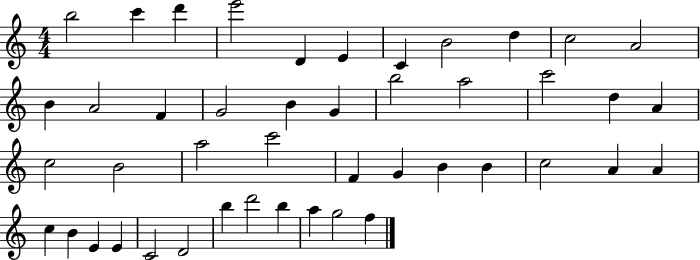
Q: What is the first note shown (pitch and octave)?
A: B5